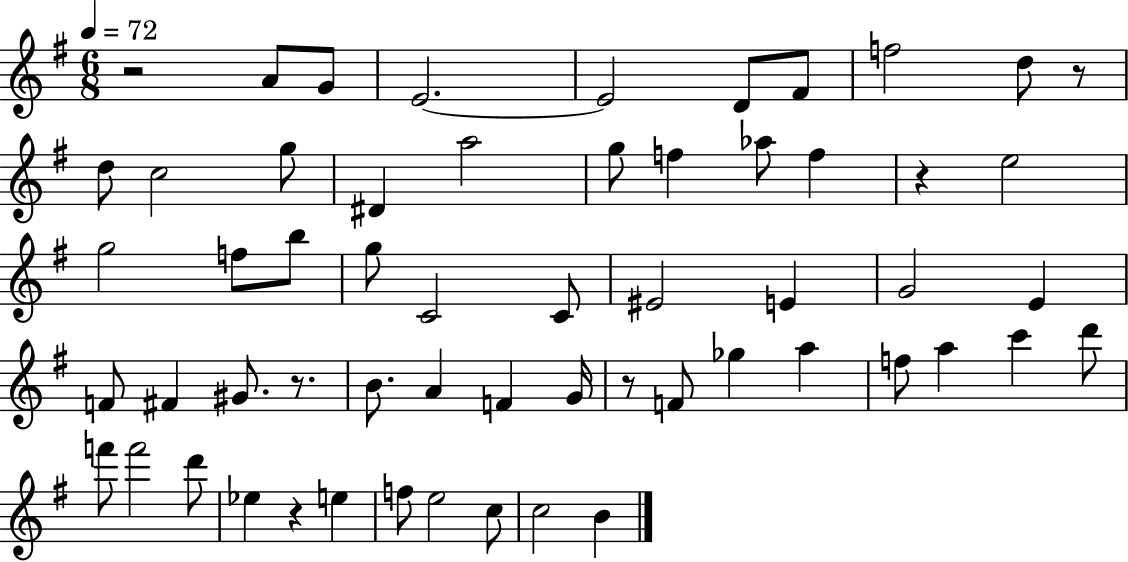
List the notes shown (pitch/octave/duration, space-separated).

R/h A4/e G4/e E4/h. E4/h D4/e F#4/e F5/h D5/e R/e D5/e C5/h G5/e D#4/q A5/h G5/e F5/q Ab5/e F5/q R/q E5/h G5/h F5/e B5/e G5/e C4/h C4/e E#4/h E4/q G4/h E4/q F4/e F#4/q G#4/e. R/e. B4/e. A4/q F4/q G4/s R/e F4/e Gb5/q A5/q F5/e A5/q C6/q D6/e F6/e F6/h D6/e Eb5/q R/q E5/q F5/e E5/h C5/e C5/h B4/q